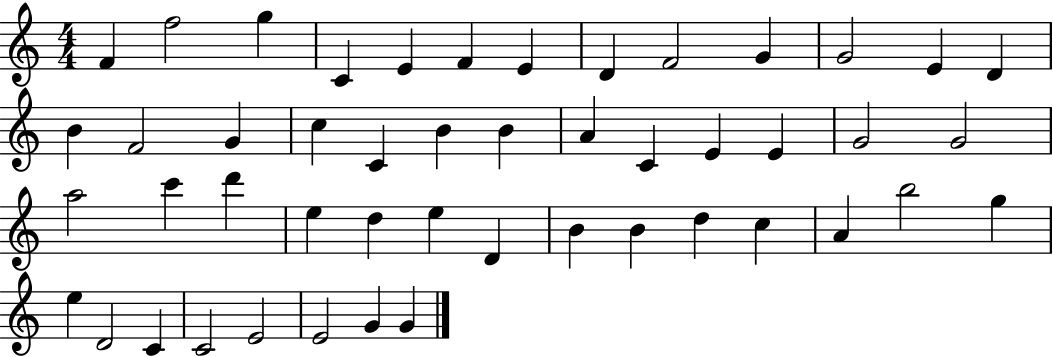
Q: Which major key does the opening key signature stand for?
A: C major